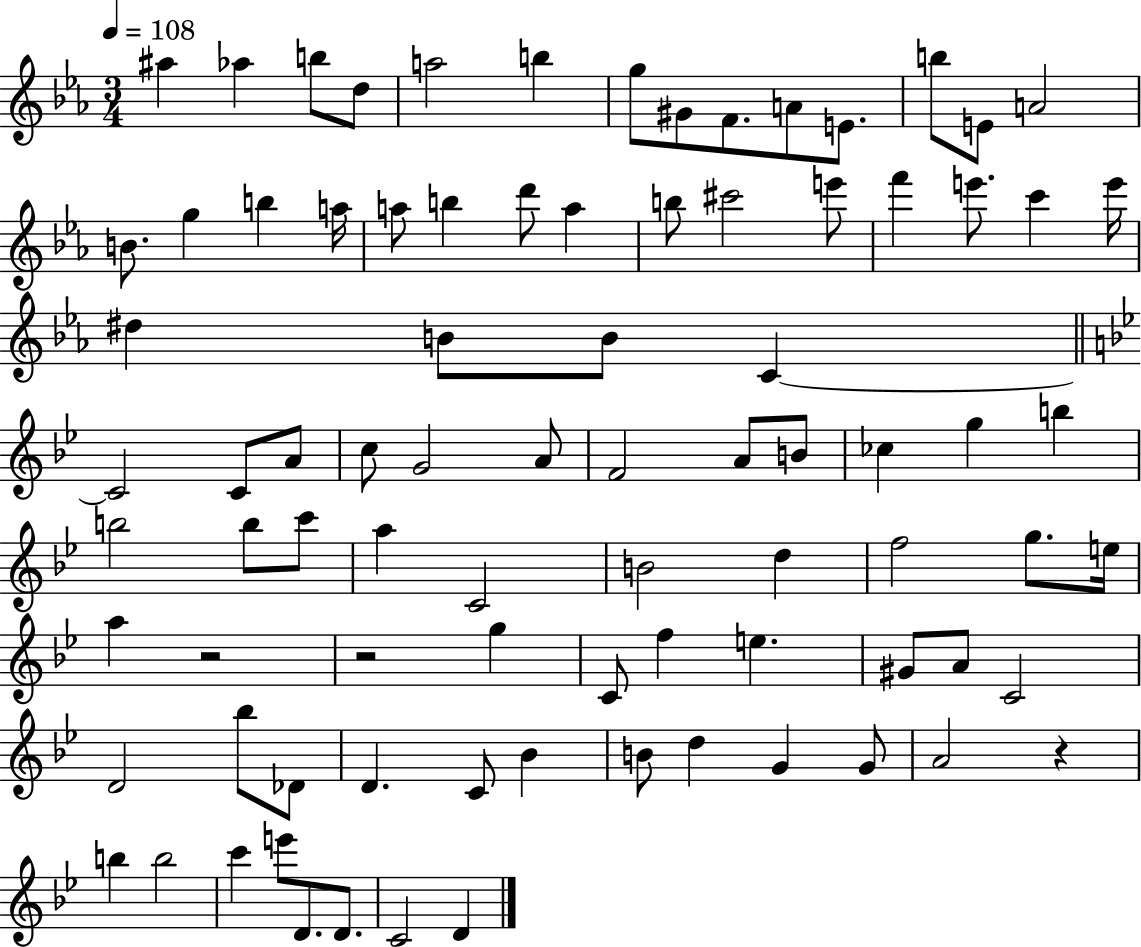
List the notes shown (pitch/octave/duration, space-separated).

A#5/q Ab5/q B5/e D5/e A5/h B5/q G5/e G#4/e F4/e. A4/e E4/e. B5/e E4/e A4/h B4/e. G5/q B5/q A5/s A5/e B5/q D6/e A5/q B5/e C#6/h E6/e F6/q E6/e. C6/q E6/s D#5/q B4/e B4/e C4/q C4/h C4/e A4/e C5/e G4/h A4/e F4/h A4/e B4/e Cb5/q G5/q B5/q B5/h B5/e C6/e A5/q C4/h B4/h D5/q F5/h G5/e. E5/s A5/q R/h R/h G5/q C4/e F5/q E5/q. G#4/e A4/e C4/h D4/h Bb5/e Db4/e D4/q. C4/e Bb4/q B4/e D5/q G4/q G4/e A4/h R/q B5/q B5/h C6/q E6/e D4/e. D4/e. C4/h D4/q